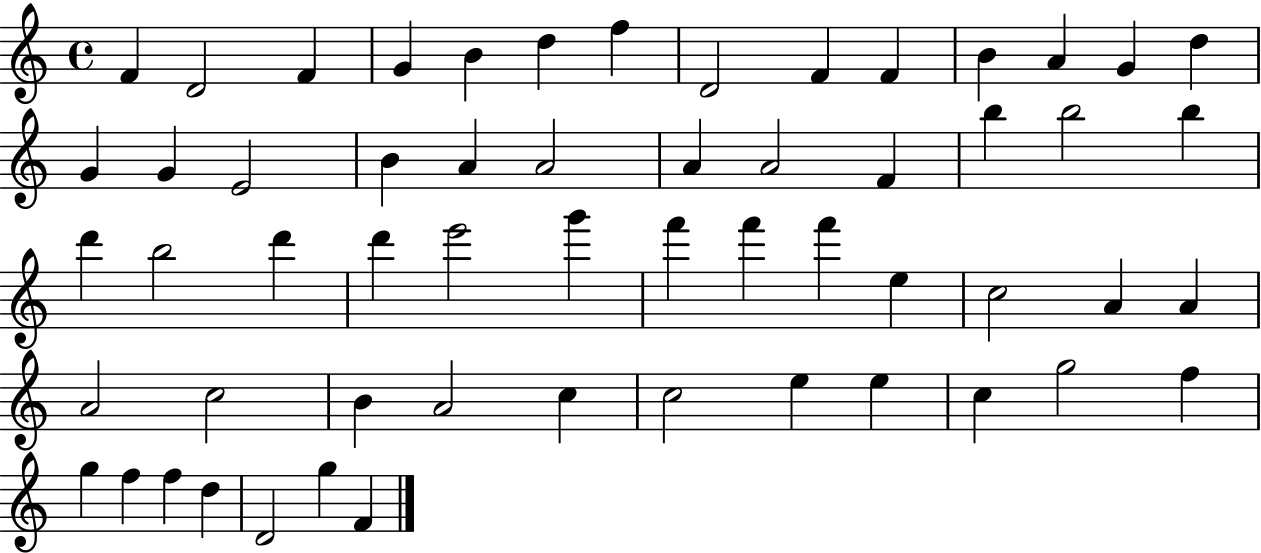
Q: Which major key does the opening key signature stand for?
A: C major